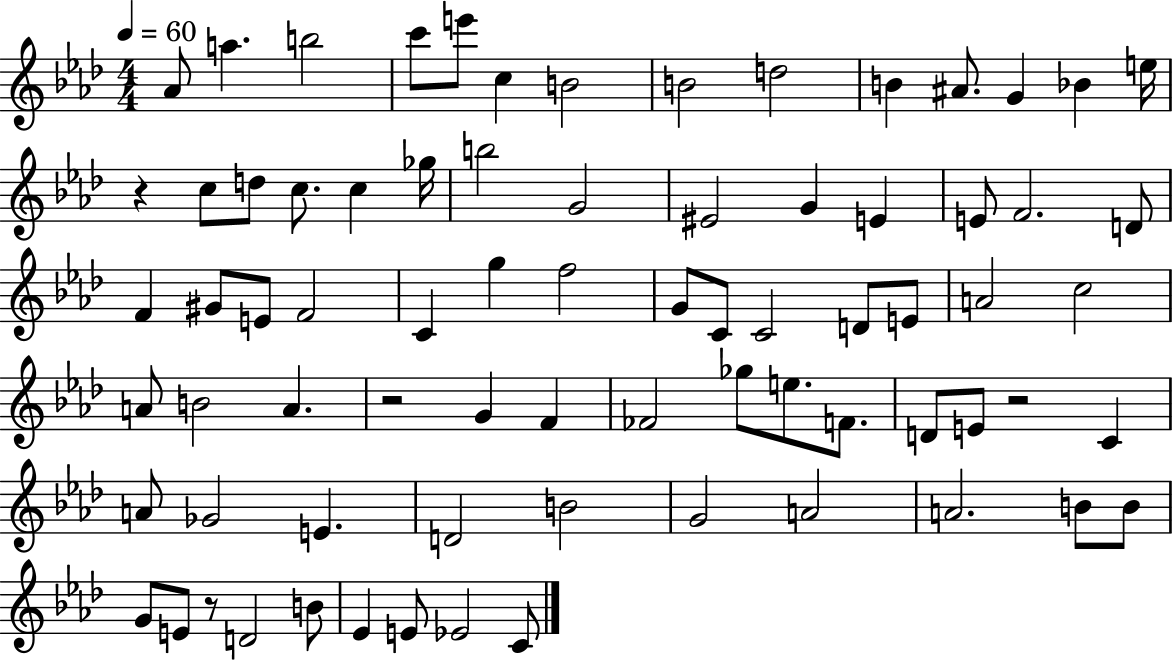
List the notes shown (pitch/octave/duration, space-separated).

Ab4/e A5/q. B5/h C6/e E6/e C5/q B4/h B4/h D5/h B4/q A#4/e. G4/q Bb4/q E5/s R/q C5/e D5/e C5/e. C5/q Gb5/s B5/h G4/h E#4/h G4/q E4/q E4/e F4/h. D4/e F4/q G#4/e E4/e F4/h C4/q G5/q F5/h G4/e C4/e C4/h D4/e E4/e A4/h C5/h A4/e B4/h A4/q. R/h G4/q F4/q Fb4/h Gb5/e E5/e. F4/e. D4/e E4/e R/h C4/q A4/e Gb4/h E4/q. D4/h B4/h G4/h A4/h A4/h. B4/e B4/e G4/e E4/e R/e D4/h B4/e Eb4/q E4/e Eb4/h C4/e